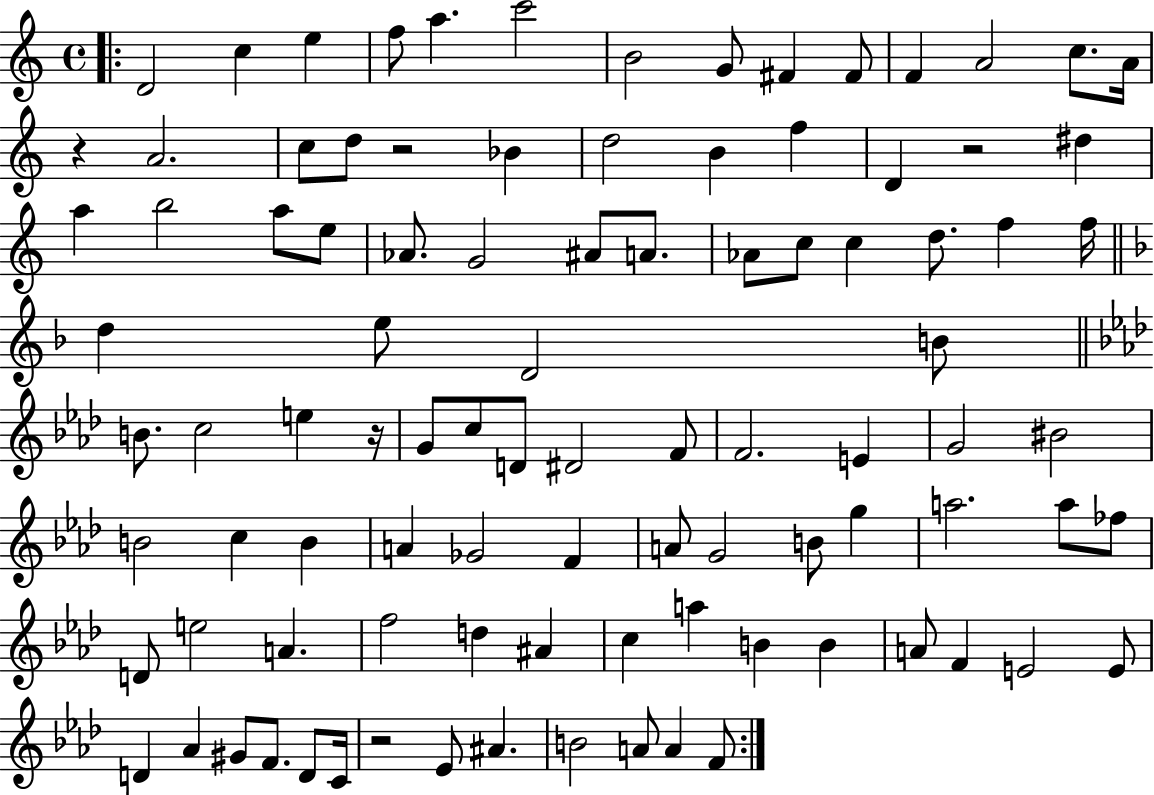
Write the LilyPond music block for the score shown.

{
  \clef treble
  \time 4/4
  \defaultTimeSignature
  \key c \major
  \repeat volta 2 { \bar ".|:" d'2 c''4 e''4 | f''8 a''4. c'''2 | b'2 g'8 fis'4 fis'8 | f'4 a'2 c''8. a'16 | \break r4 a'2. | c''8 d''8 r2 bes'4 | d''2 b'4 f''4 | d'4 r2 dis''4 | \break a''4 b''2 a''8 e''8 | aes'8. g'2 ais'8 a'8. | aes'8 c''8 c''4 d''8. f''4 f''16 | \bar "||" \break \key f \major d''4 e''8 d'2 b'8 | \bar "||" \break \key aes \major b'8. c''2 e''4 r16 | g'8 c''8 d'8 dis'2 f'8 | f'2. e'4 | g'2 bis'2 | \break b'2 c''4 b'4 | a'4 ges'2 f'4 | a'8 g'2 b'8 g''4 | a''2. a''8 fes''8 | \break d'8 e''2 a'4. | f''2 d''4 ais'4 | c''4 a''4 b'4 b'4 | a'8 f'4 e'2 e'8 | \break d'4 aes'4 gis'8 f'8. d'8 c'16 | r2 ees'8 ais'4. | b'2 a'8 a'4 f'8 | }
}